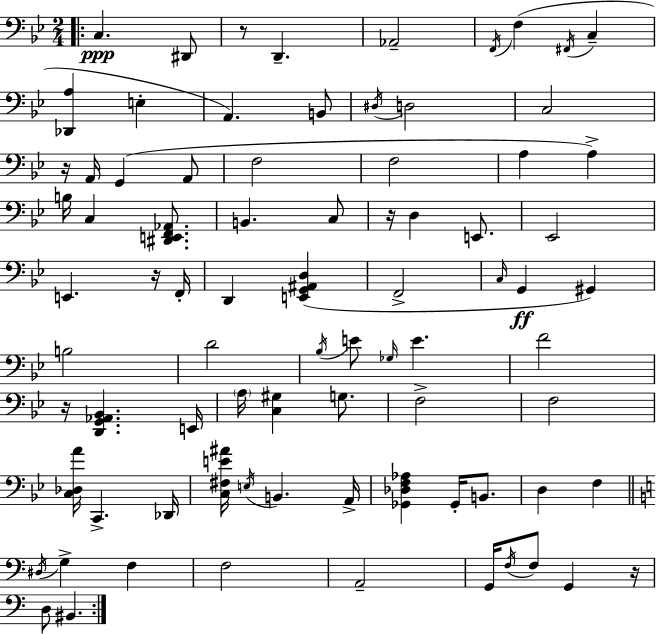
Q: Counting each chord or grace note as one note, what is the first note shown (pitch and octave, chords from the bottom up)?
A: C3